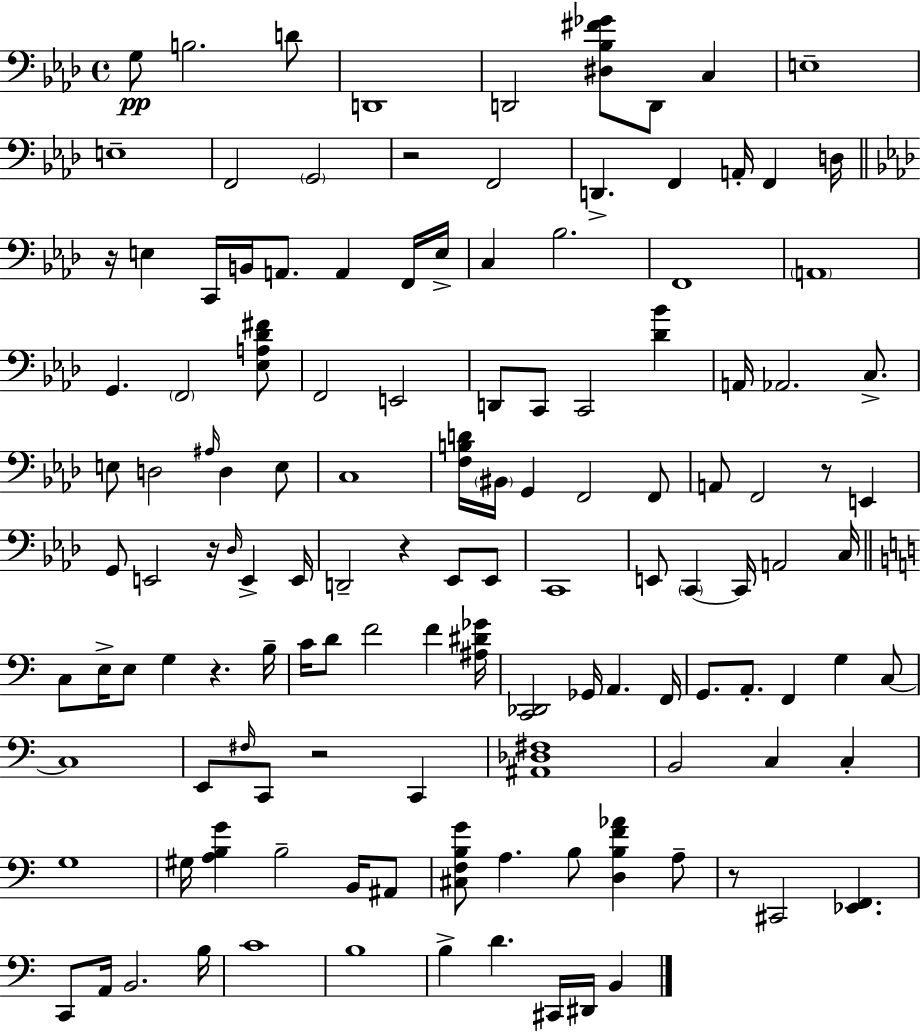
X:1
T:
M:C
L:1/8
K:Ab clef=bass
!pp!G, =B,6 =D | =D,,8 | =D,,4 [^D,B,^F_G] =D,, C,2 | !tenuto!=E,8 |
!tenuto!=E,8 | F,,4 G,,4 | z4 F,,4 | !accent!=D,,3 F,,2 .=A,,/2 F,,2 =D,/2 ||
K:Ab clef=bass
z/2 =E,2 C,,/2 =B,,/2 =A,,3/2 =A,,2 F,,/2 !accent!=E,/2 | C,2 B,6 | F,,8 | =A,,8 |
G,,3 F,,4 [E,=A,D^F] | F,,4 =E,,4 | =D,, C,, C,,4 [_DB]2 | =A,,/2 _A,,6 !accent!C,3/2 |
=E, =D,4 {^A,/2} =D,2 =E, | C,8 | [F,=B,=D]/2 ^B,,/2 G,,2 F,,4 F,, | =A,, F,,4 z =E,,2 |
G,, =E,,4 z/2 {D,/2} !accent!=E,,2 =E,,/2 | !tenuto!=D,,4 z2 E,, E,, | C,,8 | =E,, C,,2- C,,/2 =A,,4 C,/2 ||
K:C clef=bass
C, !accent!E,/2 E, G,2 z3 !tenuto!B,/2 | C/2 D F4 F2 [^A,^D_G]/2 | [C,,_D,,]4 _G,,/2 A,,3 F,,/2 | G,,3/2 .A,,3/2 F,,2 G,2 C,- |
C,8 | E,, {^F,/2} C,, z4 C,,2 | [^A,,_D,^F,]8 | B,,4 C,2 .C,2 |
G,8 | ^G,/2 [A,B,=G]2 !tenuto!B,4 B,,/2 ^A,, | [^C,F,B,G] A,3 B, [D,B,F_A]2 !tenuto!=A, | z ^C,,4 [_E,,F,,]3 |
C,, A,,/2 B,,6 B,/2 | C8 | B,8 | !accent!B,2 D3 ^C,,/2 ^D,,/2 B,,2 |]